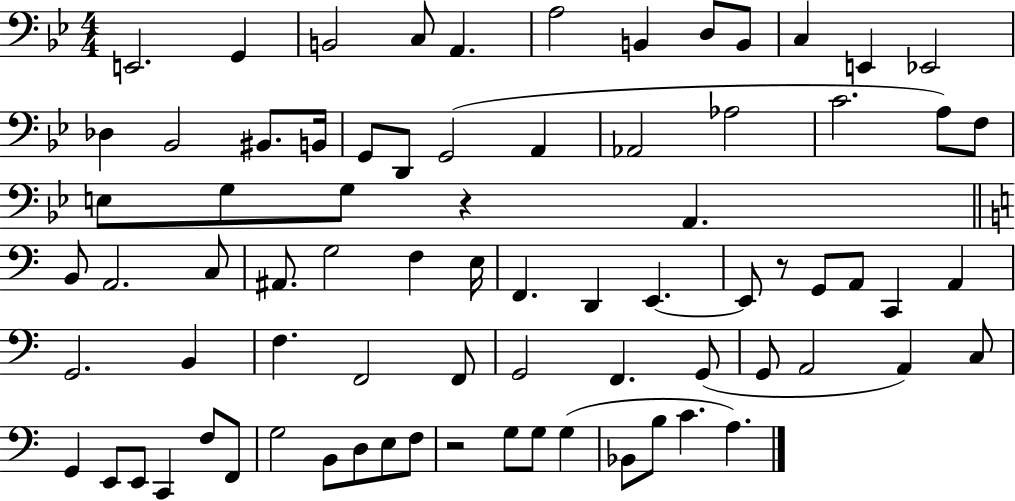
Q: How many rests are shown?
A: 3